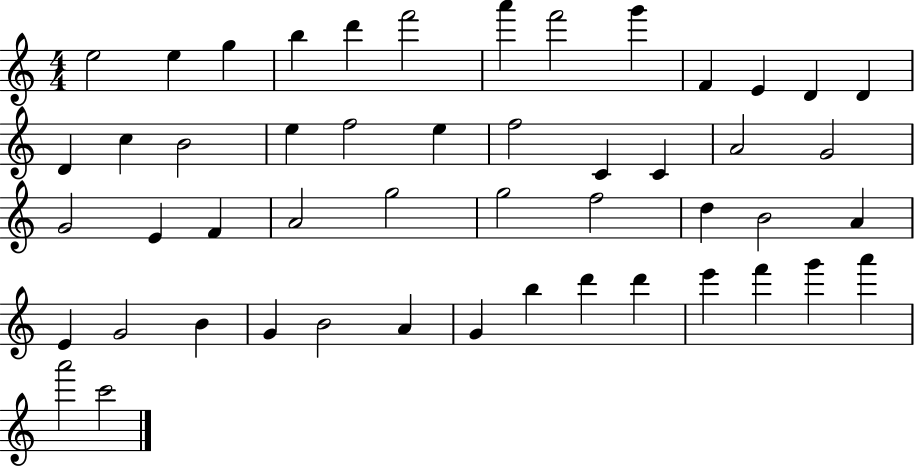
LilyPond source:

{
  \clef treble
  \numericTimeSignature
  \time 4/4
  \key c \major
  e''2 e''4 g''4 | b''4 d'''4 f'''2 | a'''4 f'''2 g'''4 | f'4 e'4 d'4 d'4 | \break d'4 c''4 b'2 | e''4 f''2 e''4 | f''2 c'4 c'4 | a'2 g'2 | \break g'2 e'4 f'4 | a'2 g''2 | g''2 f''2 | d''4 b'2 a'4 | \break e'4 g'2 b'4 | g'4 b'2 a'4 | g'4 b''4 d'''4 d'''4 | e'''4 f'''4 g'''4 a'''4 | \break a'''2 c'''2 | \bar "|."
}